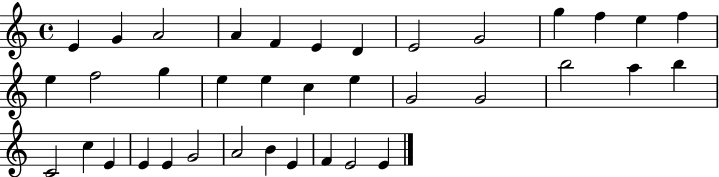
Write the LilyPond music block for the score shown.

{
  \clef treble
  \time 4/4
  \defaultTimeSignature
  \key c \major
  e'4 g'4 a'2 | a'4 f'4 e'4 d'4 | e'2 g'2 | g''4 f''4 e''4 f''4 | \break e''4 f''2 g''4 | e''4 e''4 c''4 e''4 | g'2 g'2 | b''2 a''4 b''4 | \break c'2 c''4 e'4 | e'4 e'4 g'2 | a'2 b'4 e'4 | f'4 e'2 e'4 | \break \bar "|."
}